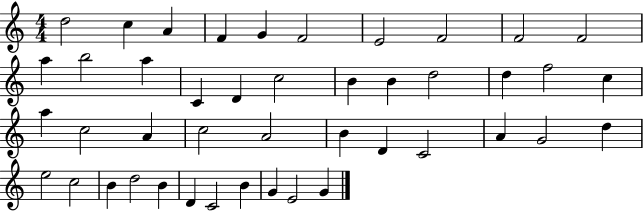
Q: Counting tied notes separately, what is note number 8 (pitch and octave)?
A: F4